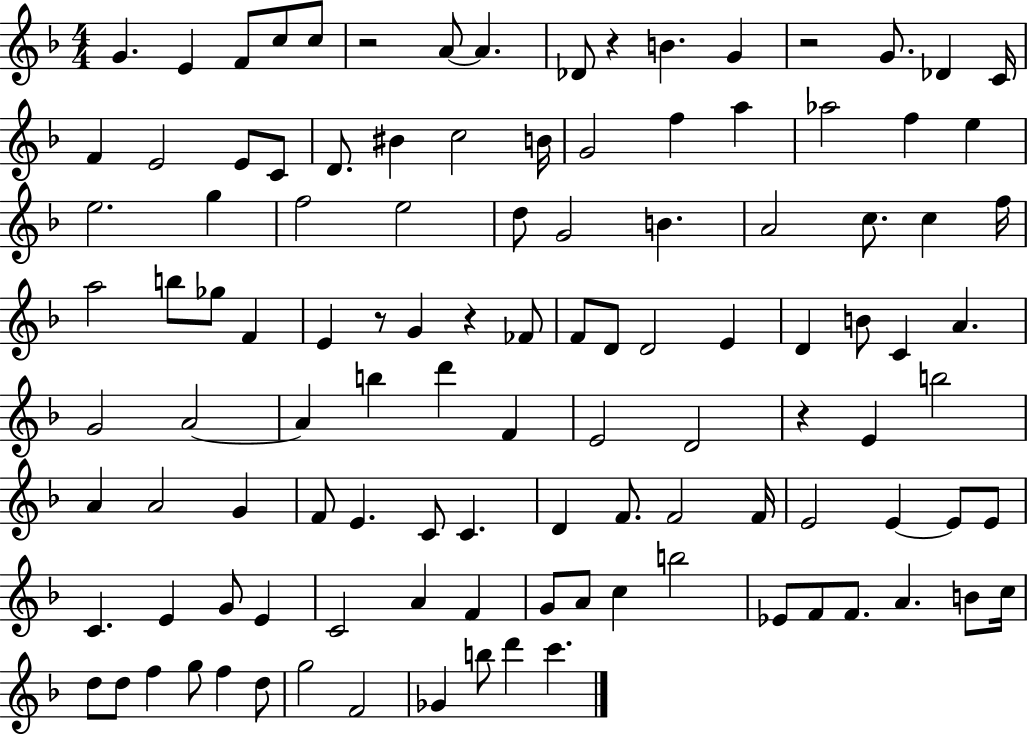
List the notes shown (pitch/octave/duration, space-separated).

G4/q. E4/q F4/e C5/e C5/e R/h A4/e A4/q. Db4/e R/q B4/q. G4/q R/h G4/e. Db4/q C4/s F4/q E4/h E4/e C4/e D4/e. B#4/q C5/h B4/s G4/h F5/q A5/q Ab5/h F5/q E5/q E5/h. G5/q F5/h E5/h D5/e G4/h B4/q. A4/h C5/e. C5/q F5/s A5/h B5/e Gb5/e F4/q E4/q R/e G4/q R/q Fb4/e F4/e D4/e D4/h E4/q D4/q B4/e C4/q A4/q. G4/h A4/h A4/q B5/q D6/q F4/q E4/h D4/h R/q E4/q B5/h A4/q A4/h G4/q F4/e E4/q. C4/e C4/q. D4/q F4/e. F4/h F4/s E4/h E4/q E4/e E4/e C4/q. E4/q G4/e E4/q C4/h A4/q F4/q G4/e A4/e C5/q B5/h Eb4/e F4/e F4/e. A4/q. B4/e C5/s D5/e D5/e F5/q G5/e F5/q D5/e G5/h F4/h Gb4/q B5/e D6/q C6/q.